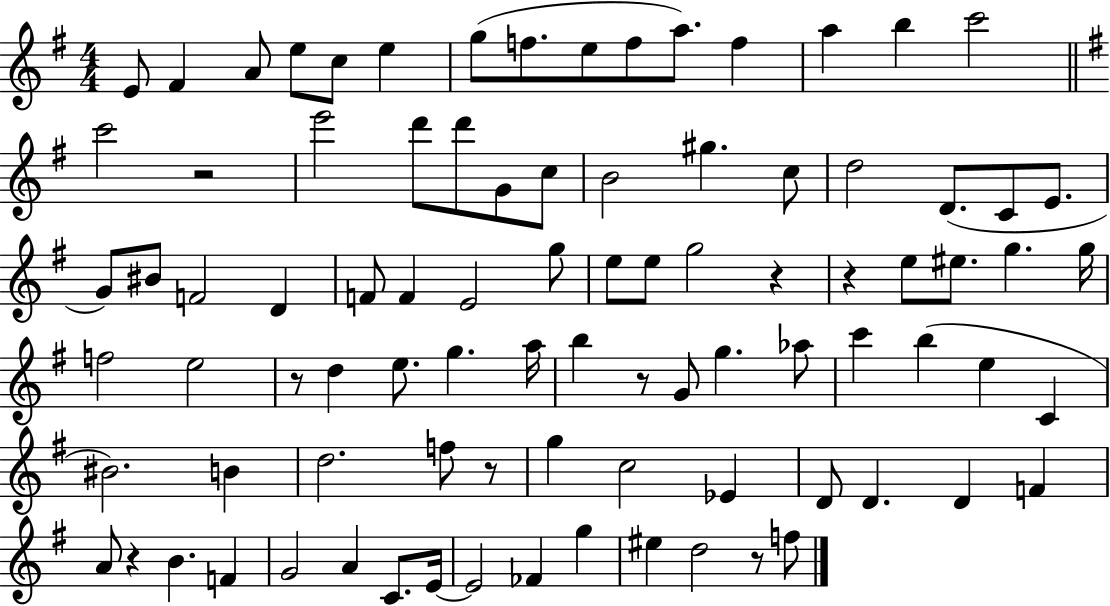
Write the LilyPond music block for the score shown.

{
  \clef treble
  \numericTimeSignature
  \time 4/4
  \key g \major
  e'8 fis'4 a'8 e''8 c''8 e''4 | g''8( f''8. e''8 f''8 a''8.) f''4 | a''4 b''4 c'''2 | \bar "||" \break \key g \major c'''2 r2 | e'''2 d'''8 d'''8 g'8 c''8 | b'2 gis''4. c''8 | d''2 d'8.( c'8 e'8. | \break g'8) bis'8 f'2 d'4 | f'8 f'4 e'2 g''8 | e''8 e''8 g''2 r4 | r4 e''8 eis''8. g''4. g''16 | \break f''2 e''2 | r8 d''4 e''8. g''4. a''16 | b''4 r8 g'8 g''4. aes''8 | c'''4 b''4( e''4 c'4 | \break bis'2.) b'4 | d''2. f''8 r8 | g''4 c''2 ees'4 | d'8 d'4. d'4 f'4 | \break a'8 r4 b'4. f'4 | g'2 a'4 c'8. e'16~ | e'2 fes'4 g''4 | eis''4 d''2 r8 f''8 | \break \bar "|."
}